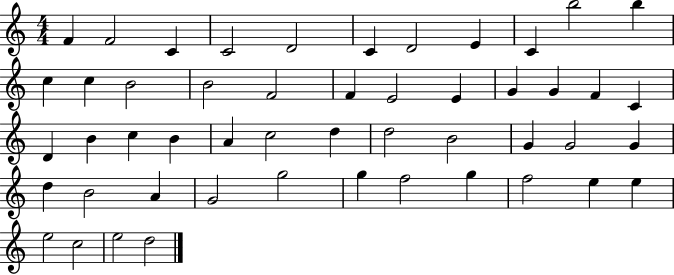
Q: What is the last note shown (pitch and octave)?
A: D5